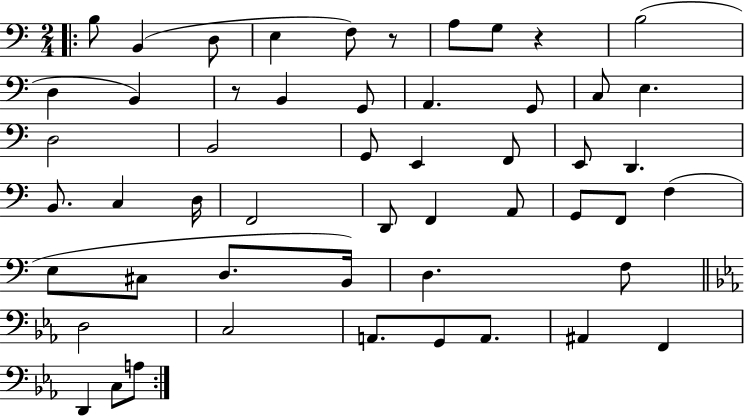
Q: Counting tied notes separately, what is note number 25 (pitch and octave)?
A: C3